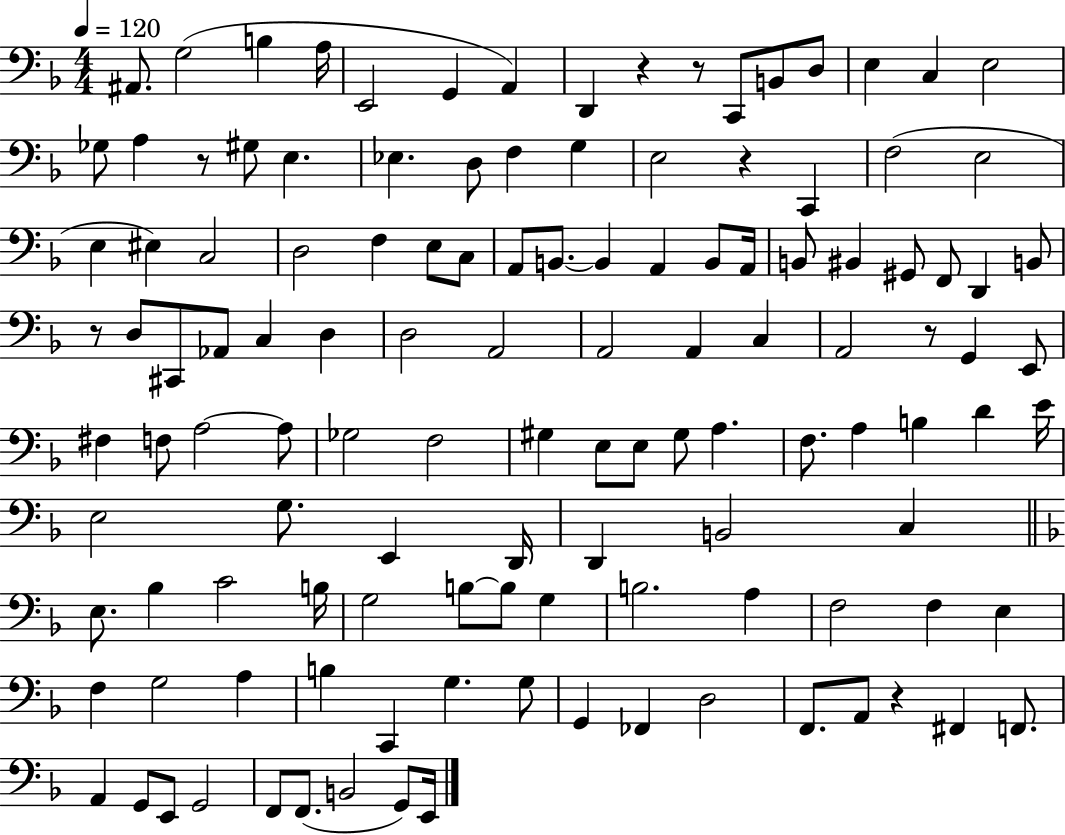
X:1
T:
M:4/4
L:1/8
Q:1/4=120
K:F clef=bass
^A,,3/2 (G,4 =B,2 =A,/2 | E,,4 G,,2 A,,2) | D,,2 z2 z C,, =B,, D, | E,2 C,2 E,4 |
_G, A,2 z ^G, E,3 | _E,3 D, F,2 G,2 | E,4 z2 C,,2 | (F,4 E,4 |
E,2 ^E,2) C,4 | D,4 F,2 E, C, | A,, =B,,3/2- =B,,2 A,,2 =B,, A,,/2 | =B,, ^B,,2 ^G,, F,, D,,2 =B,, |
z D, ^C,, _A,, =C,2 D,2 | D,4 A,,4 | A,,4 A,,2 C,2 | A,,4 z G,,2 E,, |
^F,2 =F, A,4- A, | _G,4 F,4 | ^G,2 E, E, ^G, A,3 | F,3/2 A,2 =B,2 D2 E/2 |
E,4 G,3/2 E,,2 D,,/2 | D,,2 =B,,4 C,2 ||
K:Dm clef=bass
E,3/2 B,2 C4 =B,/2 | G,4 =B,- =B, G,2 | =B,6 A,2 | F,4 F,2 E,2 |
F,2 G,4 A,2 | =B,2 C,,2 G,3 G, | G,,2 _F,,2 D,4 | F,,3/2 A,, z2 ^F,,2 =F,,3/2 |
A,,2 G,, E,, G,,4 | F,, (F,,3/2 =B,,4 G,,) E,,/2 |]